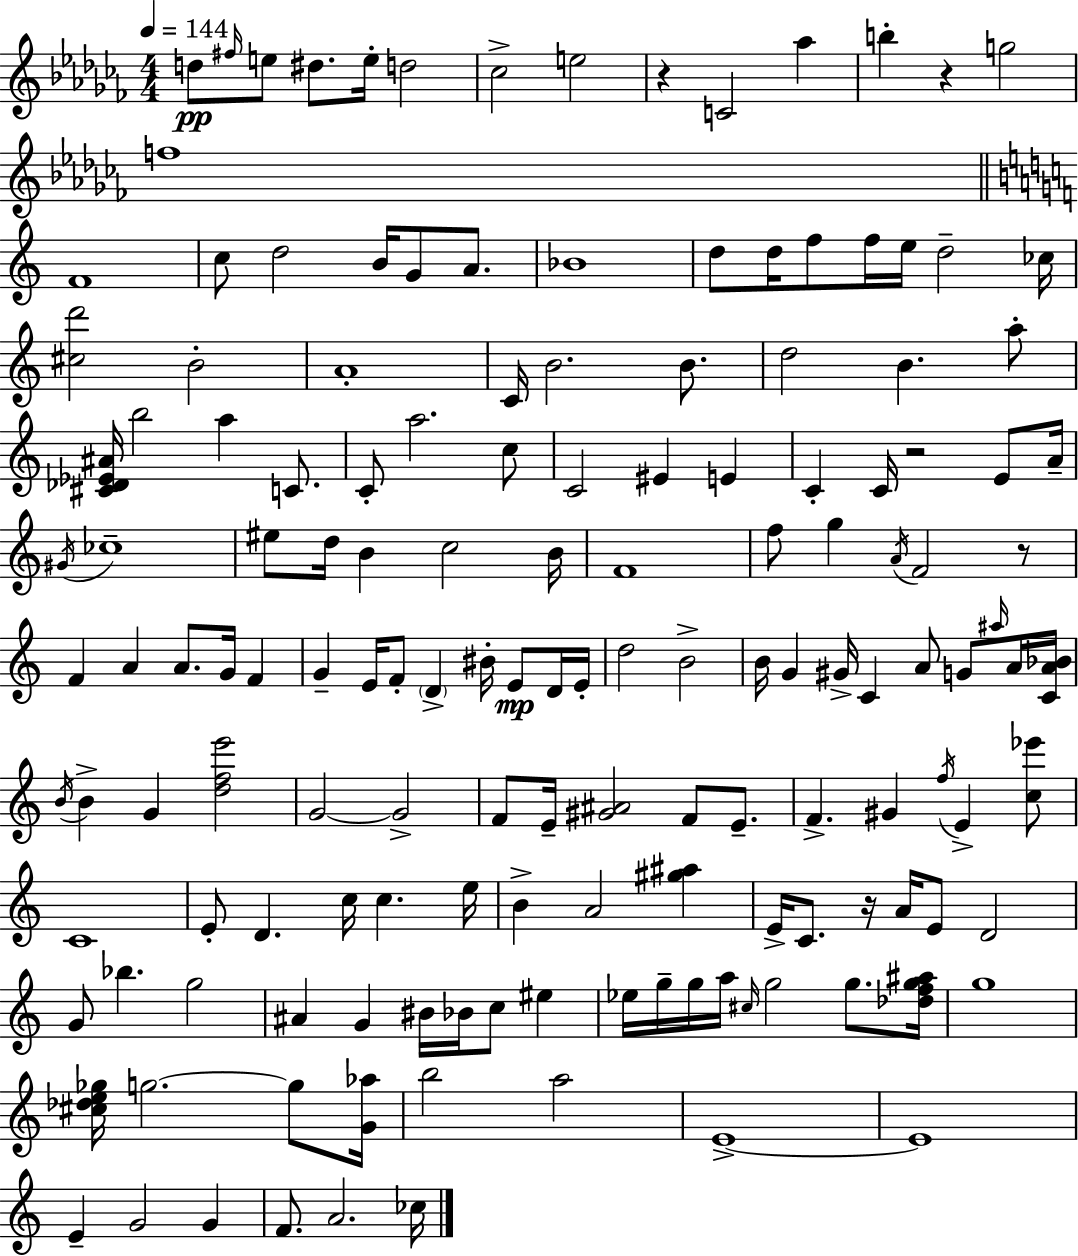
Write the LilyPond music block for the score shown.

{
  \clef treble
  \numericTimeSignature
  \time 4/4
  \key aes \minor
  \tempo 4 = 144
  d''8\pp \grace { fis''16 } e''8 dis''8. e''16-. d''2 | ces''2-> e''2 | r4 c'2 aes''4 | b''4-. r4 g''2 | \break f''1 | \bar "||" \break \key a \minor f'1 | c''8 d''2 b'16 g'8 a'8. | bes'1 | d''8 d''16 f''8 f''16 e''16 d''2-- ces''16 | \break <cis'' d'''>2 b'2-. | a'1-. | c'16 b'2. b'8. | d''2 b'4. a''8-. | \break <cis' des' ees' ais'>16 b''2 a''4 c'8. | c'8-. a''2. c''8 | c'2 eis'4 e'4 | c'4-. c'16 r2 e'8 a'16-- | \break \acciaccatura { gis'16 } ces''1-- | eis''8 d''16 b'4 c''2 b'16 | f'1 | f''8 g''4 \acciaccatura { a'16 } f'2 r8 | \break f'4 a'4 a'8. g'16 f'4 | g'4-- e'16 f'8-. \parenthesize d'4-> bis'16-. e'8\mp d'16 e'16-. | d''2 b'2-> | b'16 g'4 gis'16-> c'4 a'8 g'8 \grace { ais''16 } a'16 <c' a' bes'>16 | \break \acciaccatura { b'16 } b'4-> g'4 <d'' f'' e'''>2 | g'2~ g'2-> | f'8 e'16-- <gis' ais'>2 f'8 e'8.-- | f'4.-> gis'4 \acciaccatura { f''16 } e'4-> <c'' ees'''>8 | \break c'1 | e'8-. d'4. c''16 c''4. e''16 | b'4-> a'2 <gis'' ais''>4 | e'16-> c'8. r16 a'16 e'8 d'2 | \break g'8 bes''4. g''2 | ais'4 g'4 bis'16 bes'16 c''8 eis''4 | ees''16 g''16-- g''16 a''16 \grace { cis''16 } g''2 g''8. <des'' f'' g'' ais''>16 | g''1 | \break <cis'' des'' e'' ges''>16 g''2.~ g''8 <g' aes''>16 | b''2 a''2 | e'1->~ | e'1 | \break e'4-- g'2 g'4 | f'8. a'2. ces''16 | \bar "|."
}